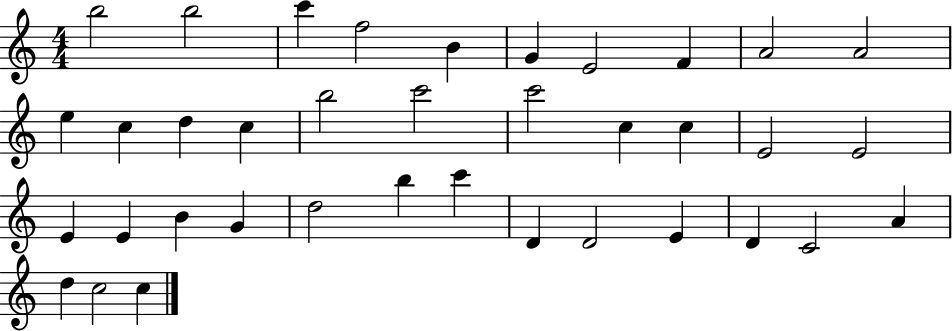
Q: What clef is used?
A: treble